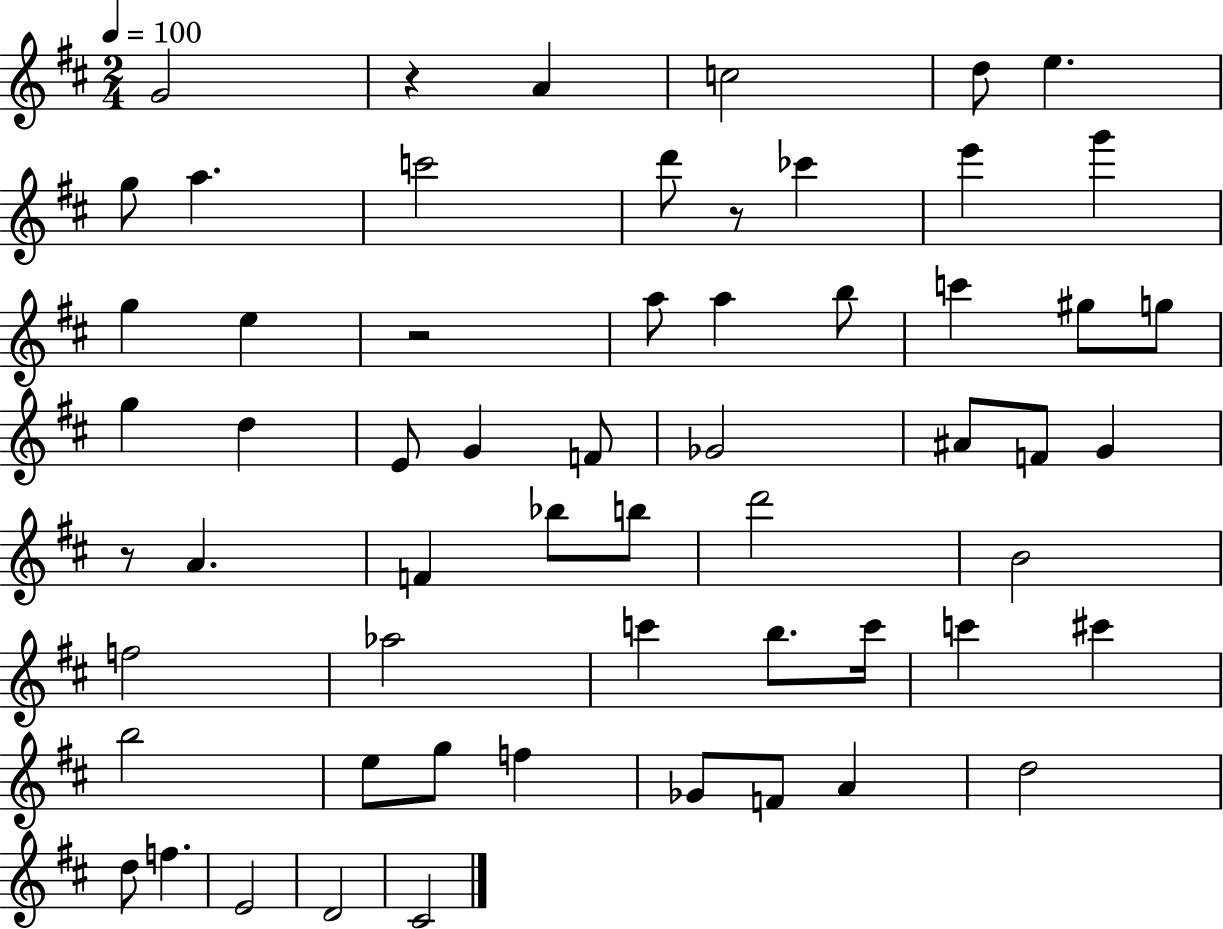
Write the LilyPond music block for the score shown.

{
  \clef treble
  \numericTimeSignature
  \time 2/4
  \key d \major
  \tempo 4 = 100
  g'2 | r4 a'4 | c''2 | d''8 e''4. | \break g''8 a''4. | c'''2 | d'''8 r8 ces'''4 | e'''4 g'''4 | \break g''4 e''4 | r2 | a''8 a''4 b''8 | c'''4 gis''8 g''8 | \break g''4 d''4 | e'8 g'4 f'8 | ges'2 | ais'8 f'8 g'4 | \break r8 a'4. | f'4 bes''8 b''8 | d'''2 | b'2 | \break f''2 | aes''2 | c'''4 b''8. c'''16 | c'''4 cis'''4 | \break b''2 | e''8 g''8 f''4 | ges'8 f'8 a'4 | d''2 | \break d''8 f''4. | e'2 | d'2 | cis'2 | \break \bar "|."
}